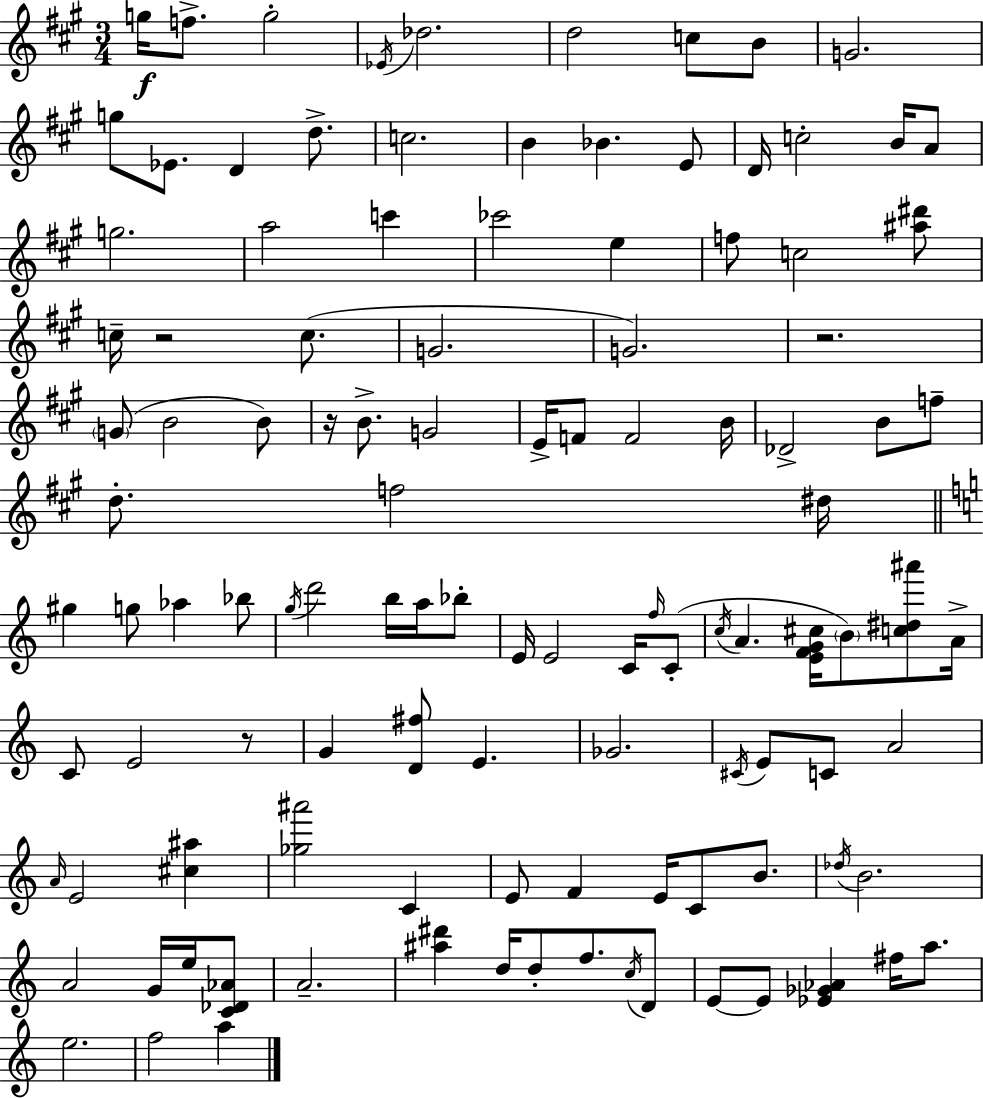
X:1
T:
M:3/4
L:1/8
K:A
!f!=g/2 !accent!=f3/2 .=g4 | {/_E/2} _d6 | d4 =c B | =G6 |
=g _E3/2 D2 !accent!d3/2 | =c6 | B2 _B3 E | D/2 .=c4 B/2 A |
=g6 | a4 =c'2 | _c'4 e2 | =f =c4 [^a^d'] |
!tenuto!=c/2 z4 (=c3/2 | =G6 | =G6) | z6 |
(=G B4 B) | z/2 !accent!B3/2 =G4 | !accent!E/2 =F =F4 B/2 | !accent!_D4 B !tenuto!=f |
.d3/2 =f4 ^d/2 ||
K:Am
^g2 =g _a2 _b | {/g/2} d'4 b/2 a/2 ._b | E/2 E4 C/2 {f/2} (.C | {/c/2} A3 [EFG^c]/2 B) [=c^d^a'] !accent!=A/2 |
C E4 z | G2 [D^f] E3 | _G6 | {/^C/2} E =C A4 |
{A/2} E4 [^c^a]2 | [_g^a']4 C2 | E F2 E/2 C B3/2 | {/_d/2} B6 |
A4 G/2 e/2 [C_D_A] | !tenuto!A6 | [^a^d']2 =d/2 .=d f3/2 {/c/2} =D | E- E [_E_G_A]2 ^f/2 =a3/2 |
e6 | f4 a2 |]